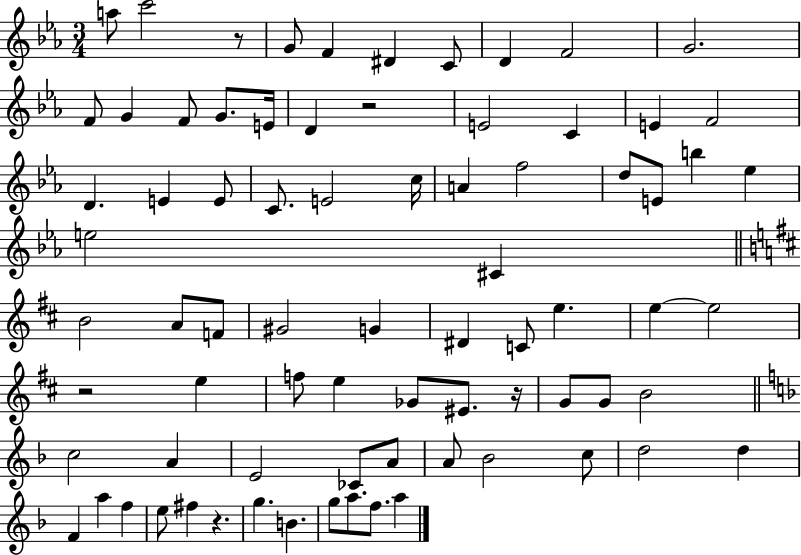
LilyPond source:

{
  \clef treble
  \numericTimeSignature
  \time 3/4
  \key ees \major
  a''8 c'''2 r8 | g'8 f'4 dis'4 c'8 | d'4 f'2 | g'2. | \break f'8 g'4 f'8 g'8. e'16 | d'4 r2 | e'2 c'4 | e'4 f'2 | \break d'4. e'4 e'8 | c'8. e'2 c''16 | a'4 f''2 | d''8 e'8 b''4 ees''4 | \break e''2 cis'4 | \bar "||" \break \key d \major b'2 a'8 f'8 | gis'2 g'4 | dis'4 c'8 e''4. | e''4~ e''2 | \break r2 e''4 | f''8 e''4 ges'8 eis'8. r16 | g'8 g'8 b'2 | \bar "||" \break \key f \major c''2 a'4 | e'2 ces'8 a'8 | a'8 bes'2 c''8 | d''2 d''4 | \break f'4 a''4 f''4 | e''8 fis''4 r4. | g''4. b'4. | g''8 a''8. f''8. a''4 | \break \bar "|."
}